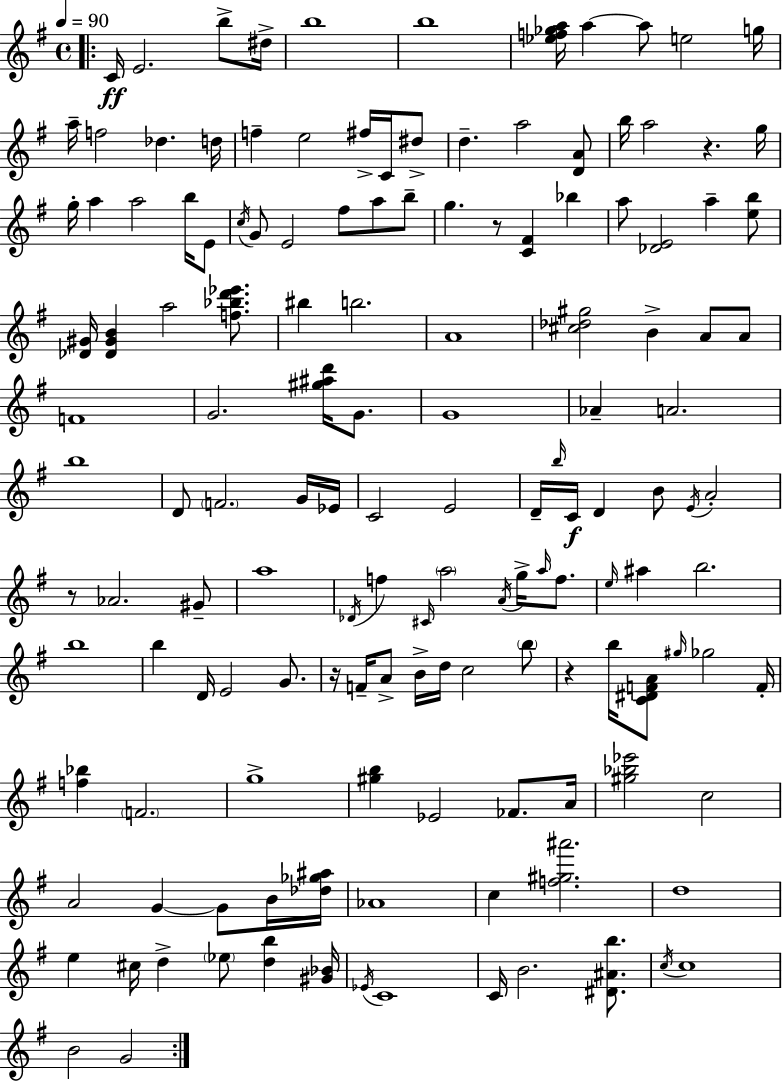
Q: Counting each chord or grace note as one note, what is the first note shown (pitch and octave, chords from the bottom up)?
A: C4